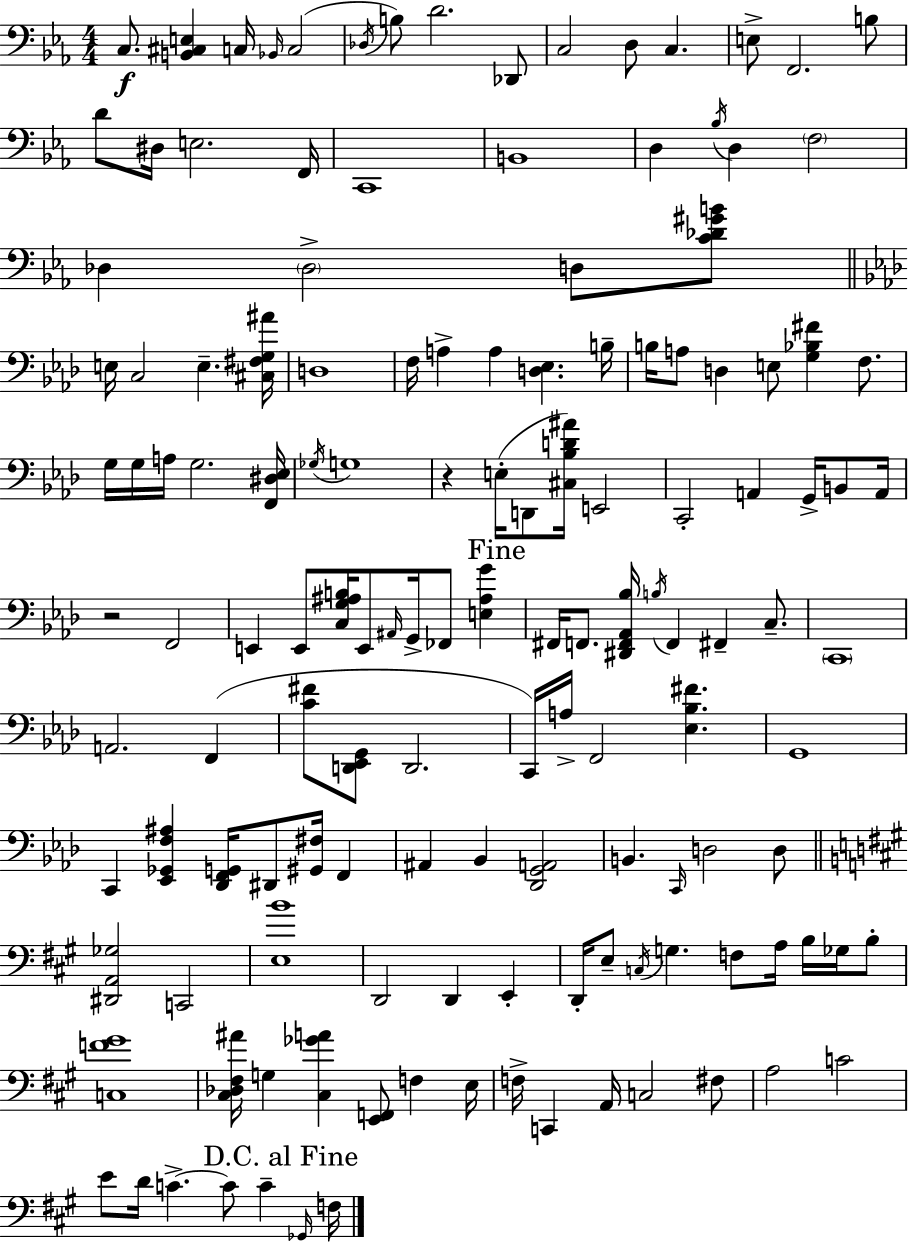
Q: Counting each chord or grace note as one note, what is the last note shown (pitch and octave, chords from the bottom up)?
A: F3